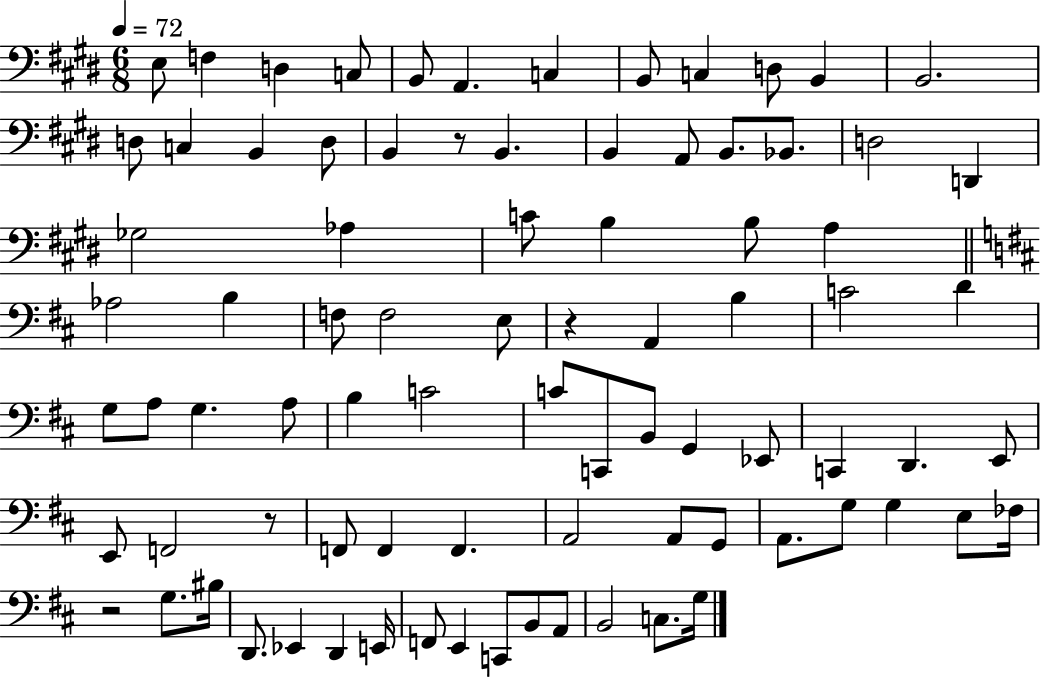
E3/e F3/q D3/q C3/e B2/e A2/q. C3/q B2/e C3/q D3/e B2/q B2/h. D3/e C3/q B2/q D3/e B2/q R/e B2/q. B2/q A2/e B2/e. Bb2/e. D3/h D2/q Gb3/h Ab3/q C4/e B3/q B3/e A3/q Ab3/h B3/q F3/e F3/h E3/e R/q A2/q B3/q C4/h D4/q G3/e A3/e G3/q. A3/e B3/q C4/h C4/e C2/e B2/e G2/q Eb2/e C2/q D2/q. E2/e E2/e F2/h R/e F2/e F2/q F2/q. A2/h A2/e G2/e A2/e. G3/e G3/q E3/e Fb3/s R/h G3/e. B#3/s D2/e. Eb2/q D2/q E2/s F2/e E2/q C2/e B2/e A2/e B2/h C3/e. G3/s